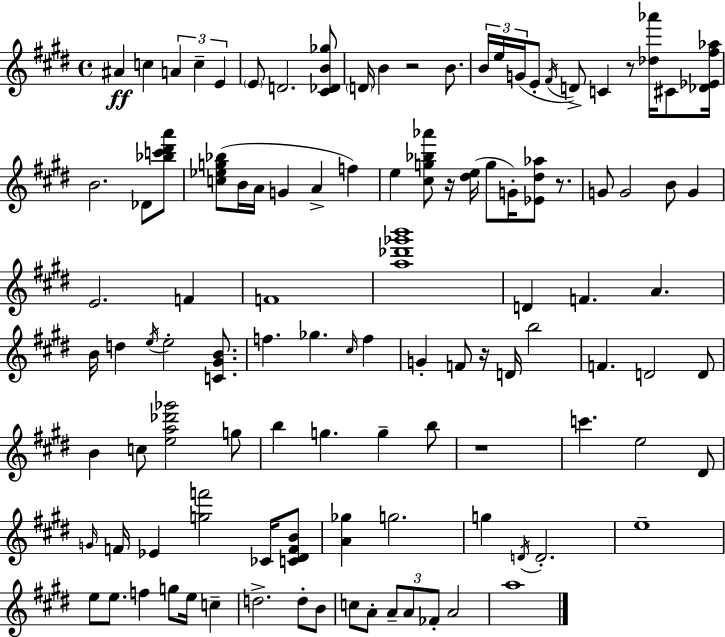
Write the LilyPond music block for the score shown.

{
  \clef treble
  \time 4/4
  \defaultTimeSignature
  \key e \major
  ais'4\ff c''4 \tuplet 3/2 { a'4 c''4-- e'4 } | \parenthesize e'8 d'2. <cis' des' b' ges''>8 | \parenthesize d'16 b'4 r2 b'8. | \tuplet 3/2 { b'16 e''16 g'16( } e'8-. \acciaccatura { fis'16 } d'8->) c'4 r8 <des'' aes'''>16 cis'8 <des' ees' fis'' aes''>16 | \break b'2. des'8 <bes'' c''' dis''' a'''>8 | <c'' ees'' g'' bes''>8( b'16 a'16 g'4 a'4-> f''4) | e''4 <cis'' g'' bes'' aes'''>8 r16 <dis'' e''>16( g''8 g'16-.) <ees' dis'' aes''>8 r8. | g'8 g'2 b'8 g'4 | \break e'2. f'4 | f'1 | <a'' des''' ges''' b'''>1 | d'4 f'4. a'4. | \break b'16 d''4 \acciaccatura { e''16 } e''2-. <c' gis' b'>8. | f''4. ges''4. \grace { cis''16 } f''4 | g'4-. f'8 r16 d'16 b''2 | f'4. d'2 d'8 | \break b'4 c''8 <e'' a'' des''' ges'''>2 g''8 | b''4 g''4. g''4-- b''8 | r1 | c'''4. e''2 dis'8 | \break \grace { g'16 } f'16 ees'4 <g'' f'''>2 ces'16 <c' dis' f' b'>8 | <a' ges''>4 g''2. | g''4 \acciaccatura { d'16 } d'2.-. | e''1-- | \break e''8 e''8. f''4 g''8 e''16 c''4-- | d''2.-> d''8-. b'8 | c''8 a'8-. \tuplet 3/2 { a'8-- a'8 fes'8-. } a'2 | a''1 | \break \bar "|."
}